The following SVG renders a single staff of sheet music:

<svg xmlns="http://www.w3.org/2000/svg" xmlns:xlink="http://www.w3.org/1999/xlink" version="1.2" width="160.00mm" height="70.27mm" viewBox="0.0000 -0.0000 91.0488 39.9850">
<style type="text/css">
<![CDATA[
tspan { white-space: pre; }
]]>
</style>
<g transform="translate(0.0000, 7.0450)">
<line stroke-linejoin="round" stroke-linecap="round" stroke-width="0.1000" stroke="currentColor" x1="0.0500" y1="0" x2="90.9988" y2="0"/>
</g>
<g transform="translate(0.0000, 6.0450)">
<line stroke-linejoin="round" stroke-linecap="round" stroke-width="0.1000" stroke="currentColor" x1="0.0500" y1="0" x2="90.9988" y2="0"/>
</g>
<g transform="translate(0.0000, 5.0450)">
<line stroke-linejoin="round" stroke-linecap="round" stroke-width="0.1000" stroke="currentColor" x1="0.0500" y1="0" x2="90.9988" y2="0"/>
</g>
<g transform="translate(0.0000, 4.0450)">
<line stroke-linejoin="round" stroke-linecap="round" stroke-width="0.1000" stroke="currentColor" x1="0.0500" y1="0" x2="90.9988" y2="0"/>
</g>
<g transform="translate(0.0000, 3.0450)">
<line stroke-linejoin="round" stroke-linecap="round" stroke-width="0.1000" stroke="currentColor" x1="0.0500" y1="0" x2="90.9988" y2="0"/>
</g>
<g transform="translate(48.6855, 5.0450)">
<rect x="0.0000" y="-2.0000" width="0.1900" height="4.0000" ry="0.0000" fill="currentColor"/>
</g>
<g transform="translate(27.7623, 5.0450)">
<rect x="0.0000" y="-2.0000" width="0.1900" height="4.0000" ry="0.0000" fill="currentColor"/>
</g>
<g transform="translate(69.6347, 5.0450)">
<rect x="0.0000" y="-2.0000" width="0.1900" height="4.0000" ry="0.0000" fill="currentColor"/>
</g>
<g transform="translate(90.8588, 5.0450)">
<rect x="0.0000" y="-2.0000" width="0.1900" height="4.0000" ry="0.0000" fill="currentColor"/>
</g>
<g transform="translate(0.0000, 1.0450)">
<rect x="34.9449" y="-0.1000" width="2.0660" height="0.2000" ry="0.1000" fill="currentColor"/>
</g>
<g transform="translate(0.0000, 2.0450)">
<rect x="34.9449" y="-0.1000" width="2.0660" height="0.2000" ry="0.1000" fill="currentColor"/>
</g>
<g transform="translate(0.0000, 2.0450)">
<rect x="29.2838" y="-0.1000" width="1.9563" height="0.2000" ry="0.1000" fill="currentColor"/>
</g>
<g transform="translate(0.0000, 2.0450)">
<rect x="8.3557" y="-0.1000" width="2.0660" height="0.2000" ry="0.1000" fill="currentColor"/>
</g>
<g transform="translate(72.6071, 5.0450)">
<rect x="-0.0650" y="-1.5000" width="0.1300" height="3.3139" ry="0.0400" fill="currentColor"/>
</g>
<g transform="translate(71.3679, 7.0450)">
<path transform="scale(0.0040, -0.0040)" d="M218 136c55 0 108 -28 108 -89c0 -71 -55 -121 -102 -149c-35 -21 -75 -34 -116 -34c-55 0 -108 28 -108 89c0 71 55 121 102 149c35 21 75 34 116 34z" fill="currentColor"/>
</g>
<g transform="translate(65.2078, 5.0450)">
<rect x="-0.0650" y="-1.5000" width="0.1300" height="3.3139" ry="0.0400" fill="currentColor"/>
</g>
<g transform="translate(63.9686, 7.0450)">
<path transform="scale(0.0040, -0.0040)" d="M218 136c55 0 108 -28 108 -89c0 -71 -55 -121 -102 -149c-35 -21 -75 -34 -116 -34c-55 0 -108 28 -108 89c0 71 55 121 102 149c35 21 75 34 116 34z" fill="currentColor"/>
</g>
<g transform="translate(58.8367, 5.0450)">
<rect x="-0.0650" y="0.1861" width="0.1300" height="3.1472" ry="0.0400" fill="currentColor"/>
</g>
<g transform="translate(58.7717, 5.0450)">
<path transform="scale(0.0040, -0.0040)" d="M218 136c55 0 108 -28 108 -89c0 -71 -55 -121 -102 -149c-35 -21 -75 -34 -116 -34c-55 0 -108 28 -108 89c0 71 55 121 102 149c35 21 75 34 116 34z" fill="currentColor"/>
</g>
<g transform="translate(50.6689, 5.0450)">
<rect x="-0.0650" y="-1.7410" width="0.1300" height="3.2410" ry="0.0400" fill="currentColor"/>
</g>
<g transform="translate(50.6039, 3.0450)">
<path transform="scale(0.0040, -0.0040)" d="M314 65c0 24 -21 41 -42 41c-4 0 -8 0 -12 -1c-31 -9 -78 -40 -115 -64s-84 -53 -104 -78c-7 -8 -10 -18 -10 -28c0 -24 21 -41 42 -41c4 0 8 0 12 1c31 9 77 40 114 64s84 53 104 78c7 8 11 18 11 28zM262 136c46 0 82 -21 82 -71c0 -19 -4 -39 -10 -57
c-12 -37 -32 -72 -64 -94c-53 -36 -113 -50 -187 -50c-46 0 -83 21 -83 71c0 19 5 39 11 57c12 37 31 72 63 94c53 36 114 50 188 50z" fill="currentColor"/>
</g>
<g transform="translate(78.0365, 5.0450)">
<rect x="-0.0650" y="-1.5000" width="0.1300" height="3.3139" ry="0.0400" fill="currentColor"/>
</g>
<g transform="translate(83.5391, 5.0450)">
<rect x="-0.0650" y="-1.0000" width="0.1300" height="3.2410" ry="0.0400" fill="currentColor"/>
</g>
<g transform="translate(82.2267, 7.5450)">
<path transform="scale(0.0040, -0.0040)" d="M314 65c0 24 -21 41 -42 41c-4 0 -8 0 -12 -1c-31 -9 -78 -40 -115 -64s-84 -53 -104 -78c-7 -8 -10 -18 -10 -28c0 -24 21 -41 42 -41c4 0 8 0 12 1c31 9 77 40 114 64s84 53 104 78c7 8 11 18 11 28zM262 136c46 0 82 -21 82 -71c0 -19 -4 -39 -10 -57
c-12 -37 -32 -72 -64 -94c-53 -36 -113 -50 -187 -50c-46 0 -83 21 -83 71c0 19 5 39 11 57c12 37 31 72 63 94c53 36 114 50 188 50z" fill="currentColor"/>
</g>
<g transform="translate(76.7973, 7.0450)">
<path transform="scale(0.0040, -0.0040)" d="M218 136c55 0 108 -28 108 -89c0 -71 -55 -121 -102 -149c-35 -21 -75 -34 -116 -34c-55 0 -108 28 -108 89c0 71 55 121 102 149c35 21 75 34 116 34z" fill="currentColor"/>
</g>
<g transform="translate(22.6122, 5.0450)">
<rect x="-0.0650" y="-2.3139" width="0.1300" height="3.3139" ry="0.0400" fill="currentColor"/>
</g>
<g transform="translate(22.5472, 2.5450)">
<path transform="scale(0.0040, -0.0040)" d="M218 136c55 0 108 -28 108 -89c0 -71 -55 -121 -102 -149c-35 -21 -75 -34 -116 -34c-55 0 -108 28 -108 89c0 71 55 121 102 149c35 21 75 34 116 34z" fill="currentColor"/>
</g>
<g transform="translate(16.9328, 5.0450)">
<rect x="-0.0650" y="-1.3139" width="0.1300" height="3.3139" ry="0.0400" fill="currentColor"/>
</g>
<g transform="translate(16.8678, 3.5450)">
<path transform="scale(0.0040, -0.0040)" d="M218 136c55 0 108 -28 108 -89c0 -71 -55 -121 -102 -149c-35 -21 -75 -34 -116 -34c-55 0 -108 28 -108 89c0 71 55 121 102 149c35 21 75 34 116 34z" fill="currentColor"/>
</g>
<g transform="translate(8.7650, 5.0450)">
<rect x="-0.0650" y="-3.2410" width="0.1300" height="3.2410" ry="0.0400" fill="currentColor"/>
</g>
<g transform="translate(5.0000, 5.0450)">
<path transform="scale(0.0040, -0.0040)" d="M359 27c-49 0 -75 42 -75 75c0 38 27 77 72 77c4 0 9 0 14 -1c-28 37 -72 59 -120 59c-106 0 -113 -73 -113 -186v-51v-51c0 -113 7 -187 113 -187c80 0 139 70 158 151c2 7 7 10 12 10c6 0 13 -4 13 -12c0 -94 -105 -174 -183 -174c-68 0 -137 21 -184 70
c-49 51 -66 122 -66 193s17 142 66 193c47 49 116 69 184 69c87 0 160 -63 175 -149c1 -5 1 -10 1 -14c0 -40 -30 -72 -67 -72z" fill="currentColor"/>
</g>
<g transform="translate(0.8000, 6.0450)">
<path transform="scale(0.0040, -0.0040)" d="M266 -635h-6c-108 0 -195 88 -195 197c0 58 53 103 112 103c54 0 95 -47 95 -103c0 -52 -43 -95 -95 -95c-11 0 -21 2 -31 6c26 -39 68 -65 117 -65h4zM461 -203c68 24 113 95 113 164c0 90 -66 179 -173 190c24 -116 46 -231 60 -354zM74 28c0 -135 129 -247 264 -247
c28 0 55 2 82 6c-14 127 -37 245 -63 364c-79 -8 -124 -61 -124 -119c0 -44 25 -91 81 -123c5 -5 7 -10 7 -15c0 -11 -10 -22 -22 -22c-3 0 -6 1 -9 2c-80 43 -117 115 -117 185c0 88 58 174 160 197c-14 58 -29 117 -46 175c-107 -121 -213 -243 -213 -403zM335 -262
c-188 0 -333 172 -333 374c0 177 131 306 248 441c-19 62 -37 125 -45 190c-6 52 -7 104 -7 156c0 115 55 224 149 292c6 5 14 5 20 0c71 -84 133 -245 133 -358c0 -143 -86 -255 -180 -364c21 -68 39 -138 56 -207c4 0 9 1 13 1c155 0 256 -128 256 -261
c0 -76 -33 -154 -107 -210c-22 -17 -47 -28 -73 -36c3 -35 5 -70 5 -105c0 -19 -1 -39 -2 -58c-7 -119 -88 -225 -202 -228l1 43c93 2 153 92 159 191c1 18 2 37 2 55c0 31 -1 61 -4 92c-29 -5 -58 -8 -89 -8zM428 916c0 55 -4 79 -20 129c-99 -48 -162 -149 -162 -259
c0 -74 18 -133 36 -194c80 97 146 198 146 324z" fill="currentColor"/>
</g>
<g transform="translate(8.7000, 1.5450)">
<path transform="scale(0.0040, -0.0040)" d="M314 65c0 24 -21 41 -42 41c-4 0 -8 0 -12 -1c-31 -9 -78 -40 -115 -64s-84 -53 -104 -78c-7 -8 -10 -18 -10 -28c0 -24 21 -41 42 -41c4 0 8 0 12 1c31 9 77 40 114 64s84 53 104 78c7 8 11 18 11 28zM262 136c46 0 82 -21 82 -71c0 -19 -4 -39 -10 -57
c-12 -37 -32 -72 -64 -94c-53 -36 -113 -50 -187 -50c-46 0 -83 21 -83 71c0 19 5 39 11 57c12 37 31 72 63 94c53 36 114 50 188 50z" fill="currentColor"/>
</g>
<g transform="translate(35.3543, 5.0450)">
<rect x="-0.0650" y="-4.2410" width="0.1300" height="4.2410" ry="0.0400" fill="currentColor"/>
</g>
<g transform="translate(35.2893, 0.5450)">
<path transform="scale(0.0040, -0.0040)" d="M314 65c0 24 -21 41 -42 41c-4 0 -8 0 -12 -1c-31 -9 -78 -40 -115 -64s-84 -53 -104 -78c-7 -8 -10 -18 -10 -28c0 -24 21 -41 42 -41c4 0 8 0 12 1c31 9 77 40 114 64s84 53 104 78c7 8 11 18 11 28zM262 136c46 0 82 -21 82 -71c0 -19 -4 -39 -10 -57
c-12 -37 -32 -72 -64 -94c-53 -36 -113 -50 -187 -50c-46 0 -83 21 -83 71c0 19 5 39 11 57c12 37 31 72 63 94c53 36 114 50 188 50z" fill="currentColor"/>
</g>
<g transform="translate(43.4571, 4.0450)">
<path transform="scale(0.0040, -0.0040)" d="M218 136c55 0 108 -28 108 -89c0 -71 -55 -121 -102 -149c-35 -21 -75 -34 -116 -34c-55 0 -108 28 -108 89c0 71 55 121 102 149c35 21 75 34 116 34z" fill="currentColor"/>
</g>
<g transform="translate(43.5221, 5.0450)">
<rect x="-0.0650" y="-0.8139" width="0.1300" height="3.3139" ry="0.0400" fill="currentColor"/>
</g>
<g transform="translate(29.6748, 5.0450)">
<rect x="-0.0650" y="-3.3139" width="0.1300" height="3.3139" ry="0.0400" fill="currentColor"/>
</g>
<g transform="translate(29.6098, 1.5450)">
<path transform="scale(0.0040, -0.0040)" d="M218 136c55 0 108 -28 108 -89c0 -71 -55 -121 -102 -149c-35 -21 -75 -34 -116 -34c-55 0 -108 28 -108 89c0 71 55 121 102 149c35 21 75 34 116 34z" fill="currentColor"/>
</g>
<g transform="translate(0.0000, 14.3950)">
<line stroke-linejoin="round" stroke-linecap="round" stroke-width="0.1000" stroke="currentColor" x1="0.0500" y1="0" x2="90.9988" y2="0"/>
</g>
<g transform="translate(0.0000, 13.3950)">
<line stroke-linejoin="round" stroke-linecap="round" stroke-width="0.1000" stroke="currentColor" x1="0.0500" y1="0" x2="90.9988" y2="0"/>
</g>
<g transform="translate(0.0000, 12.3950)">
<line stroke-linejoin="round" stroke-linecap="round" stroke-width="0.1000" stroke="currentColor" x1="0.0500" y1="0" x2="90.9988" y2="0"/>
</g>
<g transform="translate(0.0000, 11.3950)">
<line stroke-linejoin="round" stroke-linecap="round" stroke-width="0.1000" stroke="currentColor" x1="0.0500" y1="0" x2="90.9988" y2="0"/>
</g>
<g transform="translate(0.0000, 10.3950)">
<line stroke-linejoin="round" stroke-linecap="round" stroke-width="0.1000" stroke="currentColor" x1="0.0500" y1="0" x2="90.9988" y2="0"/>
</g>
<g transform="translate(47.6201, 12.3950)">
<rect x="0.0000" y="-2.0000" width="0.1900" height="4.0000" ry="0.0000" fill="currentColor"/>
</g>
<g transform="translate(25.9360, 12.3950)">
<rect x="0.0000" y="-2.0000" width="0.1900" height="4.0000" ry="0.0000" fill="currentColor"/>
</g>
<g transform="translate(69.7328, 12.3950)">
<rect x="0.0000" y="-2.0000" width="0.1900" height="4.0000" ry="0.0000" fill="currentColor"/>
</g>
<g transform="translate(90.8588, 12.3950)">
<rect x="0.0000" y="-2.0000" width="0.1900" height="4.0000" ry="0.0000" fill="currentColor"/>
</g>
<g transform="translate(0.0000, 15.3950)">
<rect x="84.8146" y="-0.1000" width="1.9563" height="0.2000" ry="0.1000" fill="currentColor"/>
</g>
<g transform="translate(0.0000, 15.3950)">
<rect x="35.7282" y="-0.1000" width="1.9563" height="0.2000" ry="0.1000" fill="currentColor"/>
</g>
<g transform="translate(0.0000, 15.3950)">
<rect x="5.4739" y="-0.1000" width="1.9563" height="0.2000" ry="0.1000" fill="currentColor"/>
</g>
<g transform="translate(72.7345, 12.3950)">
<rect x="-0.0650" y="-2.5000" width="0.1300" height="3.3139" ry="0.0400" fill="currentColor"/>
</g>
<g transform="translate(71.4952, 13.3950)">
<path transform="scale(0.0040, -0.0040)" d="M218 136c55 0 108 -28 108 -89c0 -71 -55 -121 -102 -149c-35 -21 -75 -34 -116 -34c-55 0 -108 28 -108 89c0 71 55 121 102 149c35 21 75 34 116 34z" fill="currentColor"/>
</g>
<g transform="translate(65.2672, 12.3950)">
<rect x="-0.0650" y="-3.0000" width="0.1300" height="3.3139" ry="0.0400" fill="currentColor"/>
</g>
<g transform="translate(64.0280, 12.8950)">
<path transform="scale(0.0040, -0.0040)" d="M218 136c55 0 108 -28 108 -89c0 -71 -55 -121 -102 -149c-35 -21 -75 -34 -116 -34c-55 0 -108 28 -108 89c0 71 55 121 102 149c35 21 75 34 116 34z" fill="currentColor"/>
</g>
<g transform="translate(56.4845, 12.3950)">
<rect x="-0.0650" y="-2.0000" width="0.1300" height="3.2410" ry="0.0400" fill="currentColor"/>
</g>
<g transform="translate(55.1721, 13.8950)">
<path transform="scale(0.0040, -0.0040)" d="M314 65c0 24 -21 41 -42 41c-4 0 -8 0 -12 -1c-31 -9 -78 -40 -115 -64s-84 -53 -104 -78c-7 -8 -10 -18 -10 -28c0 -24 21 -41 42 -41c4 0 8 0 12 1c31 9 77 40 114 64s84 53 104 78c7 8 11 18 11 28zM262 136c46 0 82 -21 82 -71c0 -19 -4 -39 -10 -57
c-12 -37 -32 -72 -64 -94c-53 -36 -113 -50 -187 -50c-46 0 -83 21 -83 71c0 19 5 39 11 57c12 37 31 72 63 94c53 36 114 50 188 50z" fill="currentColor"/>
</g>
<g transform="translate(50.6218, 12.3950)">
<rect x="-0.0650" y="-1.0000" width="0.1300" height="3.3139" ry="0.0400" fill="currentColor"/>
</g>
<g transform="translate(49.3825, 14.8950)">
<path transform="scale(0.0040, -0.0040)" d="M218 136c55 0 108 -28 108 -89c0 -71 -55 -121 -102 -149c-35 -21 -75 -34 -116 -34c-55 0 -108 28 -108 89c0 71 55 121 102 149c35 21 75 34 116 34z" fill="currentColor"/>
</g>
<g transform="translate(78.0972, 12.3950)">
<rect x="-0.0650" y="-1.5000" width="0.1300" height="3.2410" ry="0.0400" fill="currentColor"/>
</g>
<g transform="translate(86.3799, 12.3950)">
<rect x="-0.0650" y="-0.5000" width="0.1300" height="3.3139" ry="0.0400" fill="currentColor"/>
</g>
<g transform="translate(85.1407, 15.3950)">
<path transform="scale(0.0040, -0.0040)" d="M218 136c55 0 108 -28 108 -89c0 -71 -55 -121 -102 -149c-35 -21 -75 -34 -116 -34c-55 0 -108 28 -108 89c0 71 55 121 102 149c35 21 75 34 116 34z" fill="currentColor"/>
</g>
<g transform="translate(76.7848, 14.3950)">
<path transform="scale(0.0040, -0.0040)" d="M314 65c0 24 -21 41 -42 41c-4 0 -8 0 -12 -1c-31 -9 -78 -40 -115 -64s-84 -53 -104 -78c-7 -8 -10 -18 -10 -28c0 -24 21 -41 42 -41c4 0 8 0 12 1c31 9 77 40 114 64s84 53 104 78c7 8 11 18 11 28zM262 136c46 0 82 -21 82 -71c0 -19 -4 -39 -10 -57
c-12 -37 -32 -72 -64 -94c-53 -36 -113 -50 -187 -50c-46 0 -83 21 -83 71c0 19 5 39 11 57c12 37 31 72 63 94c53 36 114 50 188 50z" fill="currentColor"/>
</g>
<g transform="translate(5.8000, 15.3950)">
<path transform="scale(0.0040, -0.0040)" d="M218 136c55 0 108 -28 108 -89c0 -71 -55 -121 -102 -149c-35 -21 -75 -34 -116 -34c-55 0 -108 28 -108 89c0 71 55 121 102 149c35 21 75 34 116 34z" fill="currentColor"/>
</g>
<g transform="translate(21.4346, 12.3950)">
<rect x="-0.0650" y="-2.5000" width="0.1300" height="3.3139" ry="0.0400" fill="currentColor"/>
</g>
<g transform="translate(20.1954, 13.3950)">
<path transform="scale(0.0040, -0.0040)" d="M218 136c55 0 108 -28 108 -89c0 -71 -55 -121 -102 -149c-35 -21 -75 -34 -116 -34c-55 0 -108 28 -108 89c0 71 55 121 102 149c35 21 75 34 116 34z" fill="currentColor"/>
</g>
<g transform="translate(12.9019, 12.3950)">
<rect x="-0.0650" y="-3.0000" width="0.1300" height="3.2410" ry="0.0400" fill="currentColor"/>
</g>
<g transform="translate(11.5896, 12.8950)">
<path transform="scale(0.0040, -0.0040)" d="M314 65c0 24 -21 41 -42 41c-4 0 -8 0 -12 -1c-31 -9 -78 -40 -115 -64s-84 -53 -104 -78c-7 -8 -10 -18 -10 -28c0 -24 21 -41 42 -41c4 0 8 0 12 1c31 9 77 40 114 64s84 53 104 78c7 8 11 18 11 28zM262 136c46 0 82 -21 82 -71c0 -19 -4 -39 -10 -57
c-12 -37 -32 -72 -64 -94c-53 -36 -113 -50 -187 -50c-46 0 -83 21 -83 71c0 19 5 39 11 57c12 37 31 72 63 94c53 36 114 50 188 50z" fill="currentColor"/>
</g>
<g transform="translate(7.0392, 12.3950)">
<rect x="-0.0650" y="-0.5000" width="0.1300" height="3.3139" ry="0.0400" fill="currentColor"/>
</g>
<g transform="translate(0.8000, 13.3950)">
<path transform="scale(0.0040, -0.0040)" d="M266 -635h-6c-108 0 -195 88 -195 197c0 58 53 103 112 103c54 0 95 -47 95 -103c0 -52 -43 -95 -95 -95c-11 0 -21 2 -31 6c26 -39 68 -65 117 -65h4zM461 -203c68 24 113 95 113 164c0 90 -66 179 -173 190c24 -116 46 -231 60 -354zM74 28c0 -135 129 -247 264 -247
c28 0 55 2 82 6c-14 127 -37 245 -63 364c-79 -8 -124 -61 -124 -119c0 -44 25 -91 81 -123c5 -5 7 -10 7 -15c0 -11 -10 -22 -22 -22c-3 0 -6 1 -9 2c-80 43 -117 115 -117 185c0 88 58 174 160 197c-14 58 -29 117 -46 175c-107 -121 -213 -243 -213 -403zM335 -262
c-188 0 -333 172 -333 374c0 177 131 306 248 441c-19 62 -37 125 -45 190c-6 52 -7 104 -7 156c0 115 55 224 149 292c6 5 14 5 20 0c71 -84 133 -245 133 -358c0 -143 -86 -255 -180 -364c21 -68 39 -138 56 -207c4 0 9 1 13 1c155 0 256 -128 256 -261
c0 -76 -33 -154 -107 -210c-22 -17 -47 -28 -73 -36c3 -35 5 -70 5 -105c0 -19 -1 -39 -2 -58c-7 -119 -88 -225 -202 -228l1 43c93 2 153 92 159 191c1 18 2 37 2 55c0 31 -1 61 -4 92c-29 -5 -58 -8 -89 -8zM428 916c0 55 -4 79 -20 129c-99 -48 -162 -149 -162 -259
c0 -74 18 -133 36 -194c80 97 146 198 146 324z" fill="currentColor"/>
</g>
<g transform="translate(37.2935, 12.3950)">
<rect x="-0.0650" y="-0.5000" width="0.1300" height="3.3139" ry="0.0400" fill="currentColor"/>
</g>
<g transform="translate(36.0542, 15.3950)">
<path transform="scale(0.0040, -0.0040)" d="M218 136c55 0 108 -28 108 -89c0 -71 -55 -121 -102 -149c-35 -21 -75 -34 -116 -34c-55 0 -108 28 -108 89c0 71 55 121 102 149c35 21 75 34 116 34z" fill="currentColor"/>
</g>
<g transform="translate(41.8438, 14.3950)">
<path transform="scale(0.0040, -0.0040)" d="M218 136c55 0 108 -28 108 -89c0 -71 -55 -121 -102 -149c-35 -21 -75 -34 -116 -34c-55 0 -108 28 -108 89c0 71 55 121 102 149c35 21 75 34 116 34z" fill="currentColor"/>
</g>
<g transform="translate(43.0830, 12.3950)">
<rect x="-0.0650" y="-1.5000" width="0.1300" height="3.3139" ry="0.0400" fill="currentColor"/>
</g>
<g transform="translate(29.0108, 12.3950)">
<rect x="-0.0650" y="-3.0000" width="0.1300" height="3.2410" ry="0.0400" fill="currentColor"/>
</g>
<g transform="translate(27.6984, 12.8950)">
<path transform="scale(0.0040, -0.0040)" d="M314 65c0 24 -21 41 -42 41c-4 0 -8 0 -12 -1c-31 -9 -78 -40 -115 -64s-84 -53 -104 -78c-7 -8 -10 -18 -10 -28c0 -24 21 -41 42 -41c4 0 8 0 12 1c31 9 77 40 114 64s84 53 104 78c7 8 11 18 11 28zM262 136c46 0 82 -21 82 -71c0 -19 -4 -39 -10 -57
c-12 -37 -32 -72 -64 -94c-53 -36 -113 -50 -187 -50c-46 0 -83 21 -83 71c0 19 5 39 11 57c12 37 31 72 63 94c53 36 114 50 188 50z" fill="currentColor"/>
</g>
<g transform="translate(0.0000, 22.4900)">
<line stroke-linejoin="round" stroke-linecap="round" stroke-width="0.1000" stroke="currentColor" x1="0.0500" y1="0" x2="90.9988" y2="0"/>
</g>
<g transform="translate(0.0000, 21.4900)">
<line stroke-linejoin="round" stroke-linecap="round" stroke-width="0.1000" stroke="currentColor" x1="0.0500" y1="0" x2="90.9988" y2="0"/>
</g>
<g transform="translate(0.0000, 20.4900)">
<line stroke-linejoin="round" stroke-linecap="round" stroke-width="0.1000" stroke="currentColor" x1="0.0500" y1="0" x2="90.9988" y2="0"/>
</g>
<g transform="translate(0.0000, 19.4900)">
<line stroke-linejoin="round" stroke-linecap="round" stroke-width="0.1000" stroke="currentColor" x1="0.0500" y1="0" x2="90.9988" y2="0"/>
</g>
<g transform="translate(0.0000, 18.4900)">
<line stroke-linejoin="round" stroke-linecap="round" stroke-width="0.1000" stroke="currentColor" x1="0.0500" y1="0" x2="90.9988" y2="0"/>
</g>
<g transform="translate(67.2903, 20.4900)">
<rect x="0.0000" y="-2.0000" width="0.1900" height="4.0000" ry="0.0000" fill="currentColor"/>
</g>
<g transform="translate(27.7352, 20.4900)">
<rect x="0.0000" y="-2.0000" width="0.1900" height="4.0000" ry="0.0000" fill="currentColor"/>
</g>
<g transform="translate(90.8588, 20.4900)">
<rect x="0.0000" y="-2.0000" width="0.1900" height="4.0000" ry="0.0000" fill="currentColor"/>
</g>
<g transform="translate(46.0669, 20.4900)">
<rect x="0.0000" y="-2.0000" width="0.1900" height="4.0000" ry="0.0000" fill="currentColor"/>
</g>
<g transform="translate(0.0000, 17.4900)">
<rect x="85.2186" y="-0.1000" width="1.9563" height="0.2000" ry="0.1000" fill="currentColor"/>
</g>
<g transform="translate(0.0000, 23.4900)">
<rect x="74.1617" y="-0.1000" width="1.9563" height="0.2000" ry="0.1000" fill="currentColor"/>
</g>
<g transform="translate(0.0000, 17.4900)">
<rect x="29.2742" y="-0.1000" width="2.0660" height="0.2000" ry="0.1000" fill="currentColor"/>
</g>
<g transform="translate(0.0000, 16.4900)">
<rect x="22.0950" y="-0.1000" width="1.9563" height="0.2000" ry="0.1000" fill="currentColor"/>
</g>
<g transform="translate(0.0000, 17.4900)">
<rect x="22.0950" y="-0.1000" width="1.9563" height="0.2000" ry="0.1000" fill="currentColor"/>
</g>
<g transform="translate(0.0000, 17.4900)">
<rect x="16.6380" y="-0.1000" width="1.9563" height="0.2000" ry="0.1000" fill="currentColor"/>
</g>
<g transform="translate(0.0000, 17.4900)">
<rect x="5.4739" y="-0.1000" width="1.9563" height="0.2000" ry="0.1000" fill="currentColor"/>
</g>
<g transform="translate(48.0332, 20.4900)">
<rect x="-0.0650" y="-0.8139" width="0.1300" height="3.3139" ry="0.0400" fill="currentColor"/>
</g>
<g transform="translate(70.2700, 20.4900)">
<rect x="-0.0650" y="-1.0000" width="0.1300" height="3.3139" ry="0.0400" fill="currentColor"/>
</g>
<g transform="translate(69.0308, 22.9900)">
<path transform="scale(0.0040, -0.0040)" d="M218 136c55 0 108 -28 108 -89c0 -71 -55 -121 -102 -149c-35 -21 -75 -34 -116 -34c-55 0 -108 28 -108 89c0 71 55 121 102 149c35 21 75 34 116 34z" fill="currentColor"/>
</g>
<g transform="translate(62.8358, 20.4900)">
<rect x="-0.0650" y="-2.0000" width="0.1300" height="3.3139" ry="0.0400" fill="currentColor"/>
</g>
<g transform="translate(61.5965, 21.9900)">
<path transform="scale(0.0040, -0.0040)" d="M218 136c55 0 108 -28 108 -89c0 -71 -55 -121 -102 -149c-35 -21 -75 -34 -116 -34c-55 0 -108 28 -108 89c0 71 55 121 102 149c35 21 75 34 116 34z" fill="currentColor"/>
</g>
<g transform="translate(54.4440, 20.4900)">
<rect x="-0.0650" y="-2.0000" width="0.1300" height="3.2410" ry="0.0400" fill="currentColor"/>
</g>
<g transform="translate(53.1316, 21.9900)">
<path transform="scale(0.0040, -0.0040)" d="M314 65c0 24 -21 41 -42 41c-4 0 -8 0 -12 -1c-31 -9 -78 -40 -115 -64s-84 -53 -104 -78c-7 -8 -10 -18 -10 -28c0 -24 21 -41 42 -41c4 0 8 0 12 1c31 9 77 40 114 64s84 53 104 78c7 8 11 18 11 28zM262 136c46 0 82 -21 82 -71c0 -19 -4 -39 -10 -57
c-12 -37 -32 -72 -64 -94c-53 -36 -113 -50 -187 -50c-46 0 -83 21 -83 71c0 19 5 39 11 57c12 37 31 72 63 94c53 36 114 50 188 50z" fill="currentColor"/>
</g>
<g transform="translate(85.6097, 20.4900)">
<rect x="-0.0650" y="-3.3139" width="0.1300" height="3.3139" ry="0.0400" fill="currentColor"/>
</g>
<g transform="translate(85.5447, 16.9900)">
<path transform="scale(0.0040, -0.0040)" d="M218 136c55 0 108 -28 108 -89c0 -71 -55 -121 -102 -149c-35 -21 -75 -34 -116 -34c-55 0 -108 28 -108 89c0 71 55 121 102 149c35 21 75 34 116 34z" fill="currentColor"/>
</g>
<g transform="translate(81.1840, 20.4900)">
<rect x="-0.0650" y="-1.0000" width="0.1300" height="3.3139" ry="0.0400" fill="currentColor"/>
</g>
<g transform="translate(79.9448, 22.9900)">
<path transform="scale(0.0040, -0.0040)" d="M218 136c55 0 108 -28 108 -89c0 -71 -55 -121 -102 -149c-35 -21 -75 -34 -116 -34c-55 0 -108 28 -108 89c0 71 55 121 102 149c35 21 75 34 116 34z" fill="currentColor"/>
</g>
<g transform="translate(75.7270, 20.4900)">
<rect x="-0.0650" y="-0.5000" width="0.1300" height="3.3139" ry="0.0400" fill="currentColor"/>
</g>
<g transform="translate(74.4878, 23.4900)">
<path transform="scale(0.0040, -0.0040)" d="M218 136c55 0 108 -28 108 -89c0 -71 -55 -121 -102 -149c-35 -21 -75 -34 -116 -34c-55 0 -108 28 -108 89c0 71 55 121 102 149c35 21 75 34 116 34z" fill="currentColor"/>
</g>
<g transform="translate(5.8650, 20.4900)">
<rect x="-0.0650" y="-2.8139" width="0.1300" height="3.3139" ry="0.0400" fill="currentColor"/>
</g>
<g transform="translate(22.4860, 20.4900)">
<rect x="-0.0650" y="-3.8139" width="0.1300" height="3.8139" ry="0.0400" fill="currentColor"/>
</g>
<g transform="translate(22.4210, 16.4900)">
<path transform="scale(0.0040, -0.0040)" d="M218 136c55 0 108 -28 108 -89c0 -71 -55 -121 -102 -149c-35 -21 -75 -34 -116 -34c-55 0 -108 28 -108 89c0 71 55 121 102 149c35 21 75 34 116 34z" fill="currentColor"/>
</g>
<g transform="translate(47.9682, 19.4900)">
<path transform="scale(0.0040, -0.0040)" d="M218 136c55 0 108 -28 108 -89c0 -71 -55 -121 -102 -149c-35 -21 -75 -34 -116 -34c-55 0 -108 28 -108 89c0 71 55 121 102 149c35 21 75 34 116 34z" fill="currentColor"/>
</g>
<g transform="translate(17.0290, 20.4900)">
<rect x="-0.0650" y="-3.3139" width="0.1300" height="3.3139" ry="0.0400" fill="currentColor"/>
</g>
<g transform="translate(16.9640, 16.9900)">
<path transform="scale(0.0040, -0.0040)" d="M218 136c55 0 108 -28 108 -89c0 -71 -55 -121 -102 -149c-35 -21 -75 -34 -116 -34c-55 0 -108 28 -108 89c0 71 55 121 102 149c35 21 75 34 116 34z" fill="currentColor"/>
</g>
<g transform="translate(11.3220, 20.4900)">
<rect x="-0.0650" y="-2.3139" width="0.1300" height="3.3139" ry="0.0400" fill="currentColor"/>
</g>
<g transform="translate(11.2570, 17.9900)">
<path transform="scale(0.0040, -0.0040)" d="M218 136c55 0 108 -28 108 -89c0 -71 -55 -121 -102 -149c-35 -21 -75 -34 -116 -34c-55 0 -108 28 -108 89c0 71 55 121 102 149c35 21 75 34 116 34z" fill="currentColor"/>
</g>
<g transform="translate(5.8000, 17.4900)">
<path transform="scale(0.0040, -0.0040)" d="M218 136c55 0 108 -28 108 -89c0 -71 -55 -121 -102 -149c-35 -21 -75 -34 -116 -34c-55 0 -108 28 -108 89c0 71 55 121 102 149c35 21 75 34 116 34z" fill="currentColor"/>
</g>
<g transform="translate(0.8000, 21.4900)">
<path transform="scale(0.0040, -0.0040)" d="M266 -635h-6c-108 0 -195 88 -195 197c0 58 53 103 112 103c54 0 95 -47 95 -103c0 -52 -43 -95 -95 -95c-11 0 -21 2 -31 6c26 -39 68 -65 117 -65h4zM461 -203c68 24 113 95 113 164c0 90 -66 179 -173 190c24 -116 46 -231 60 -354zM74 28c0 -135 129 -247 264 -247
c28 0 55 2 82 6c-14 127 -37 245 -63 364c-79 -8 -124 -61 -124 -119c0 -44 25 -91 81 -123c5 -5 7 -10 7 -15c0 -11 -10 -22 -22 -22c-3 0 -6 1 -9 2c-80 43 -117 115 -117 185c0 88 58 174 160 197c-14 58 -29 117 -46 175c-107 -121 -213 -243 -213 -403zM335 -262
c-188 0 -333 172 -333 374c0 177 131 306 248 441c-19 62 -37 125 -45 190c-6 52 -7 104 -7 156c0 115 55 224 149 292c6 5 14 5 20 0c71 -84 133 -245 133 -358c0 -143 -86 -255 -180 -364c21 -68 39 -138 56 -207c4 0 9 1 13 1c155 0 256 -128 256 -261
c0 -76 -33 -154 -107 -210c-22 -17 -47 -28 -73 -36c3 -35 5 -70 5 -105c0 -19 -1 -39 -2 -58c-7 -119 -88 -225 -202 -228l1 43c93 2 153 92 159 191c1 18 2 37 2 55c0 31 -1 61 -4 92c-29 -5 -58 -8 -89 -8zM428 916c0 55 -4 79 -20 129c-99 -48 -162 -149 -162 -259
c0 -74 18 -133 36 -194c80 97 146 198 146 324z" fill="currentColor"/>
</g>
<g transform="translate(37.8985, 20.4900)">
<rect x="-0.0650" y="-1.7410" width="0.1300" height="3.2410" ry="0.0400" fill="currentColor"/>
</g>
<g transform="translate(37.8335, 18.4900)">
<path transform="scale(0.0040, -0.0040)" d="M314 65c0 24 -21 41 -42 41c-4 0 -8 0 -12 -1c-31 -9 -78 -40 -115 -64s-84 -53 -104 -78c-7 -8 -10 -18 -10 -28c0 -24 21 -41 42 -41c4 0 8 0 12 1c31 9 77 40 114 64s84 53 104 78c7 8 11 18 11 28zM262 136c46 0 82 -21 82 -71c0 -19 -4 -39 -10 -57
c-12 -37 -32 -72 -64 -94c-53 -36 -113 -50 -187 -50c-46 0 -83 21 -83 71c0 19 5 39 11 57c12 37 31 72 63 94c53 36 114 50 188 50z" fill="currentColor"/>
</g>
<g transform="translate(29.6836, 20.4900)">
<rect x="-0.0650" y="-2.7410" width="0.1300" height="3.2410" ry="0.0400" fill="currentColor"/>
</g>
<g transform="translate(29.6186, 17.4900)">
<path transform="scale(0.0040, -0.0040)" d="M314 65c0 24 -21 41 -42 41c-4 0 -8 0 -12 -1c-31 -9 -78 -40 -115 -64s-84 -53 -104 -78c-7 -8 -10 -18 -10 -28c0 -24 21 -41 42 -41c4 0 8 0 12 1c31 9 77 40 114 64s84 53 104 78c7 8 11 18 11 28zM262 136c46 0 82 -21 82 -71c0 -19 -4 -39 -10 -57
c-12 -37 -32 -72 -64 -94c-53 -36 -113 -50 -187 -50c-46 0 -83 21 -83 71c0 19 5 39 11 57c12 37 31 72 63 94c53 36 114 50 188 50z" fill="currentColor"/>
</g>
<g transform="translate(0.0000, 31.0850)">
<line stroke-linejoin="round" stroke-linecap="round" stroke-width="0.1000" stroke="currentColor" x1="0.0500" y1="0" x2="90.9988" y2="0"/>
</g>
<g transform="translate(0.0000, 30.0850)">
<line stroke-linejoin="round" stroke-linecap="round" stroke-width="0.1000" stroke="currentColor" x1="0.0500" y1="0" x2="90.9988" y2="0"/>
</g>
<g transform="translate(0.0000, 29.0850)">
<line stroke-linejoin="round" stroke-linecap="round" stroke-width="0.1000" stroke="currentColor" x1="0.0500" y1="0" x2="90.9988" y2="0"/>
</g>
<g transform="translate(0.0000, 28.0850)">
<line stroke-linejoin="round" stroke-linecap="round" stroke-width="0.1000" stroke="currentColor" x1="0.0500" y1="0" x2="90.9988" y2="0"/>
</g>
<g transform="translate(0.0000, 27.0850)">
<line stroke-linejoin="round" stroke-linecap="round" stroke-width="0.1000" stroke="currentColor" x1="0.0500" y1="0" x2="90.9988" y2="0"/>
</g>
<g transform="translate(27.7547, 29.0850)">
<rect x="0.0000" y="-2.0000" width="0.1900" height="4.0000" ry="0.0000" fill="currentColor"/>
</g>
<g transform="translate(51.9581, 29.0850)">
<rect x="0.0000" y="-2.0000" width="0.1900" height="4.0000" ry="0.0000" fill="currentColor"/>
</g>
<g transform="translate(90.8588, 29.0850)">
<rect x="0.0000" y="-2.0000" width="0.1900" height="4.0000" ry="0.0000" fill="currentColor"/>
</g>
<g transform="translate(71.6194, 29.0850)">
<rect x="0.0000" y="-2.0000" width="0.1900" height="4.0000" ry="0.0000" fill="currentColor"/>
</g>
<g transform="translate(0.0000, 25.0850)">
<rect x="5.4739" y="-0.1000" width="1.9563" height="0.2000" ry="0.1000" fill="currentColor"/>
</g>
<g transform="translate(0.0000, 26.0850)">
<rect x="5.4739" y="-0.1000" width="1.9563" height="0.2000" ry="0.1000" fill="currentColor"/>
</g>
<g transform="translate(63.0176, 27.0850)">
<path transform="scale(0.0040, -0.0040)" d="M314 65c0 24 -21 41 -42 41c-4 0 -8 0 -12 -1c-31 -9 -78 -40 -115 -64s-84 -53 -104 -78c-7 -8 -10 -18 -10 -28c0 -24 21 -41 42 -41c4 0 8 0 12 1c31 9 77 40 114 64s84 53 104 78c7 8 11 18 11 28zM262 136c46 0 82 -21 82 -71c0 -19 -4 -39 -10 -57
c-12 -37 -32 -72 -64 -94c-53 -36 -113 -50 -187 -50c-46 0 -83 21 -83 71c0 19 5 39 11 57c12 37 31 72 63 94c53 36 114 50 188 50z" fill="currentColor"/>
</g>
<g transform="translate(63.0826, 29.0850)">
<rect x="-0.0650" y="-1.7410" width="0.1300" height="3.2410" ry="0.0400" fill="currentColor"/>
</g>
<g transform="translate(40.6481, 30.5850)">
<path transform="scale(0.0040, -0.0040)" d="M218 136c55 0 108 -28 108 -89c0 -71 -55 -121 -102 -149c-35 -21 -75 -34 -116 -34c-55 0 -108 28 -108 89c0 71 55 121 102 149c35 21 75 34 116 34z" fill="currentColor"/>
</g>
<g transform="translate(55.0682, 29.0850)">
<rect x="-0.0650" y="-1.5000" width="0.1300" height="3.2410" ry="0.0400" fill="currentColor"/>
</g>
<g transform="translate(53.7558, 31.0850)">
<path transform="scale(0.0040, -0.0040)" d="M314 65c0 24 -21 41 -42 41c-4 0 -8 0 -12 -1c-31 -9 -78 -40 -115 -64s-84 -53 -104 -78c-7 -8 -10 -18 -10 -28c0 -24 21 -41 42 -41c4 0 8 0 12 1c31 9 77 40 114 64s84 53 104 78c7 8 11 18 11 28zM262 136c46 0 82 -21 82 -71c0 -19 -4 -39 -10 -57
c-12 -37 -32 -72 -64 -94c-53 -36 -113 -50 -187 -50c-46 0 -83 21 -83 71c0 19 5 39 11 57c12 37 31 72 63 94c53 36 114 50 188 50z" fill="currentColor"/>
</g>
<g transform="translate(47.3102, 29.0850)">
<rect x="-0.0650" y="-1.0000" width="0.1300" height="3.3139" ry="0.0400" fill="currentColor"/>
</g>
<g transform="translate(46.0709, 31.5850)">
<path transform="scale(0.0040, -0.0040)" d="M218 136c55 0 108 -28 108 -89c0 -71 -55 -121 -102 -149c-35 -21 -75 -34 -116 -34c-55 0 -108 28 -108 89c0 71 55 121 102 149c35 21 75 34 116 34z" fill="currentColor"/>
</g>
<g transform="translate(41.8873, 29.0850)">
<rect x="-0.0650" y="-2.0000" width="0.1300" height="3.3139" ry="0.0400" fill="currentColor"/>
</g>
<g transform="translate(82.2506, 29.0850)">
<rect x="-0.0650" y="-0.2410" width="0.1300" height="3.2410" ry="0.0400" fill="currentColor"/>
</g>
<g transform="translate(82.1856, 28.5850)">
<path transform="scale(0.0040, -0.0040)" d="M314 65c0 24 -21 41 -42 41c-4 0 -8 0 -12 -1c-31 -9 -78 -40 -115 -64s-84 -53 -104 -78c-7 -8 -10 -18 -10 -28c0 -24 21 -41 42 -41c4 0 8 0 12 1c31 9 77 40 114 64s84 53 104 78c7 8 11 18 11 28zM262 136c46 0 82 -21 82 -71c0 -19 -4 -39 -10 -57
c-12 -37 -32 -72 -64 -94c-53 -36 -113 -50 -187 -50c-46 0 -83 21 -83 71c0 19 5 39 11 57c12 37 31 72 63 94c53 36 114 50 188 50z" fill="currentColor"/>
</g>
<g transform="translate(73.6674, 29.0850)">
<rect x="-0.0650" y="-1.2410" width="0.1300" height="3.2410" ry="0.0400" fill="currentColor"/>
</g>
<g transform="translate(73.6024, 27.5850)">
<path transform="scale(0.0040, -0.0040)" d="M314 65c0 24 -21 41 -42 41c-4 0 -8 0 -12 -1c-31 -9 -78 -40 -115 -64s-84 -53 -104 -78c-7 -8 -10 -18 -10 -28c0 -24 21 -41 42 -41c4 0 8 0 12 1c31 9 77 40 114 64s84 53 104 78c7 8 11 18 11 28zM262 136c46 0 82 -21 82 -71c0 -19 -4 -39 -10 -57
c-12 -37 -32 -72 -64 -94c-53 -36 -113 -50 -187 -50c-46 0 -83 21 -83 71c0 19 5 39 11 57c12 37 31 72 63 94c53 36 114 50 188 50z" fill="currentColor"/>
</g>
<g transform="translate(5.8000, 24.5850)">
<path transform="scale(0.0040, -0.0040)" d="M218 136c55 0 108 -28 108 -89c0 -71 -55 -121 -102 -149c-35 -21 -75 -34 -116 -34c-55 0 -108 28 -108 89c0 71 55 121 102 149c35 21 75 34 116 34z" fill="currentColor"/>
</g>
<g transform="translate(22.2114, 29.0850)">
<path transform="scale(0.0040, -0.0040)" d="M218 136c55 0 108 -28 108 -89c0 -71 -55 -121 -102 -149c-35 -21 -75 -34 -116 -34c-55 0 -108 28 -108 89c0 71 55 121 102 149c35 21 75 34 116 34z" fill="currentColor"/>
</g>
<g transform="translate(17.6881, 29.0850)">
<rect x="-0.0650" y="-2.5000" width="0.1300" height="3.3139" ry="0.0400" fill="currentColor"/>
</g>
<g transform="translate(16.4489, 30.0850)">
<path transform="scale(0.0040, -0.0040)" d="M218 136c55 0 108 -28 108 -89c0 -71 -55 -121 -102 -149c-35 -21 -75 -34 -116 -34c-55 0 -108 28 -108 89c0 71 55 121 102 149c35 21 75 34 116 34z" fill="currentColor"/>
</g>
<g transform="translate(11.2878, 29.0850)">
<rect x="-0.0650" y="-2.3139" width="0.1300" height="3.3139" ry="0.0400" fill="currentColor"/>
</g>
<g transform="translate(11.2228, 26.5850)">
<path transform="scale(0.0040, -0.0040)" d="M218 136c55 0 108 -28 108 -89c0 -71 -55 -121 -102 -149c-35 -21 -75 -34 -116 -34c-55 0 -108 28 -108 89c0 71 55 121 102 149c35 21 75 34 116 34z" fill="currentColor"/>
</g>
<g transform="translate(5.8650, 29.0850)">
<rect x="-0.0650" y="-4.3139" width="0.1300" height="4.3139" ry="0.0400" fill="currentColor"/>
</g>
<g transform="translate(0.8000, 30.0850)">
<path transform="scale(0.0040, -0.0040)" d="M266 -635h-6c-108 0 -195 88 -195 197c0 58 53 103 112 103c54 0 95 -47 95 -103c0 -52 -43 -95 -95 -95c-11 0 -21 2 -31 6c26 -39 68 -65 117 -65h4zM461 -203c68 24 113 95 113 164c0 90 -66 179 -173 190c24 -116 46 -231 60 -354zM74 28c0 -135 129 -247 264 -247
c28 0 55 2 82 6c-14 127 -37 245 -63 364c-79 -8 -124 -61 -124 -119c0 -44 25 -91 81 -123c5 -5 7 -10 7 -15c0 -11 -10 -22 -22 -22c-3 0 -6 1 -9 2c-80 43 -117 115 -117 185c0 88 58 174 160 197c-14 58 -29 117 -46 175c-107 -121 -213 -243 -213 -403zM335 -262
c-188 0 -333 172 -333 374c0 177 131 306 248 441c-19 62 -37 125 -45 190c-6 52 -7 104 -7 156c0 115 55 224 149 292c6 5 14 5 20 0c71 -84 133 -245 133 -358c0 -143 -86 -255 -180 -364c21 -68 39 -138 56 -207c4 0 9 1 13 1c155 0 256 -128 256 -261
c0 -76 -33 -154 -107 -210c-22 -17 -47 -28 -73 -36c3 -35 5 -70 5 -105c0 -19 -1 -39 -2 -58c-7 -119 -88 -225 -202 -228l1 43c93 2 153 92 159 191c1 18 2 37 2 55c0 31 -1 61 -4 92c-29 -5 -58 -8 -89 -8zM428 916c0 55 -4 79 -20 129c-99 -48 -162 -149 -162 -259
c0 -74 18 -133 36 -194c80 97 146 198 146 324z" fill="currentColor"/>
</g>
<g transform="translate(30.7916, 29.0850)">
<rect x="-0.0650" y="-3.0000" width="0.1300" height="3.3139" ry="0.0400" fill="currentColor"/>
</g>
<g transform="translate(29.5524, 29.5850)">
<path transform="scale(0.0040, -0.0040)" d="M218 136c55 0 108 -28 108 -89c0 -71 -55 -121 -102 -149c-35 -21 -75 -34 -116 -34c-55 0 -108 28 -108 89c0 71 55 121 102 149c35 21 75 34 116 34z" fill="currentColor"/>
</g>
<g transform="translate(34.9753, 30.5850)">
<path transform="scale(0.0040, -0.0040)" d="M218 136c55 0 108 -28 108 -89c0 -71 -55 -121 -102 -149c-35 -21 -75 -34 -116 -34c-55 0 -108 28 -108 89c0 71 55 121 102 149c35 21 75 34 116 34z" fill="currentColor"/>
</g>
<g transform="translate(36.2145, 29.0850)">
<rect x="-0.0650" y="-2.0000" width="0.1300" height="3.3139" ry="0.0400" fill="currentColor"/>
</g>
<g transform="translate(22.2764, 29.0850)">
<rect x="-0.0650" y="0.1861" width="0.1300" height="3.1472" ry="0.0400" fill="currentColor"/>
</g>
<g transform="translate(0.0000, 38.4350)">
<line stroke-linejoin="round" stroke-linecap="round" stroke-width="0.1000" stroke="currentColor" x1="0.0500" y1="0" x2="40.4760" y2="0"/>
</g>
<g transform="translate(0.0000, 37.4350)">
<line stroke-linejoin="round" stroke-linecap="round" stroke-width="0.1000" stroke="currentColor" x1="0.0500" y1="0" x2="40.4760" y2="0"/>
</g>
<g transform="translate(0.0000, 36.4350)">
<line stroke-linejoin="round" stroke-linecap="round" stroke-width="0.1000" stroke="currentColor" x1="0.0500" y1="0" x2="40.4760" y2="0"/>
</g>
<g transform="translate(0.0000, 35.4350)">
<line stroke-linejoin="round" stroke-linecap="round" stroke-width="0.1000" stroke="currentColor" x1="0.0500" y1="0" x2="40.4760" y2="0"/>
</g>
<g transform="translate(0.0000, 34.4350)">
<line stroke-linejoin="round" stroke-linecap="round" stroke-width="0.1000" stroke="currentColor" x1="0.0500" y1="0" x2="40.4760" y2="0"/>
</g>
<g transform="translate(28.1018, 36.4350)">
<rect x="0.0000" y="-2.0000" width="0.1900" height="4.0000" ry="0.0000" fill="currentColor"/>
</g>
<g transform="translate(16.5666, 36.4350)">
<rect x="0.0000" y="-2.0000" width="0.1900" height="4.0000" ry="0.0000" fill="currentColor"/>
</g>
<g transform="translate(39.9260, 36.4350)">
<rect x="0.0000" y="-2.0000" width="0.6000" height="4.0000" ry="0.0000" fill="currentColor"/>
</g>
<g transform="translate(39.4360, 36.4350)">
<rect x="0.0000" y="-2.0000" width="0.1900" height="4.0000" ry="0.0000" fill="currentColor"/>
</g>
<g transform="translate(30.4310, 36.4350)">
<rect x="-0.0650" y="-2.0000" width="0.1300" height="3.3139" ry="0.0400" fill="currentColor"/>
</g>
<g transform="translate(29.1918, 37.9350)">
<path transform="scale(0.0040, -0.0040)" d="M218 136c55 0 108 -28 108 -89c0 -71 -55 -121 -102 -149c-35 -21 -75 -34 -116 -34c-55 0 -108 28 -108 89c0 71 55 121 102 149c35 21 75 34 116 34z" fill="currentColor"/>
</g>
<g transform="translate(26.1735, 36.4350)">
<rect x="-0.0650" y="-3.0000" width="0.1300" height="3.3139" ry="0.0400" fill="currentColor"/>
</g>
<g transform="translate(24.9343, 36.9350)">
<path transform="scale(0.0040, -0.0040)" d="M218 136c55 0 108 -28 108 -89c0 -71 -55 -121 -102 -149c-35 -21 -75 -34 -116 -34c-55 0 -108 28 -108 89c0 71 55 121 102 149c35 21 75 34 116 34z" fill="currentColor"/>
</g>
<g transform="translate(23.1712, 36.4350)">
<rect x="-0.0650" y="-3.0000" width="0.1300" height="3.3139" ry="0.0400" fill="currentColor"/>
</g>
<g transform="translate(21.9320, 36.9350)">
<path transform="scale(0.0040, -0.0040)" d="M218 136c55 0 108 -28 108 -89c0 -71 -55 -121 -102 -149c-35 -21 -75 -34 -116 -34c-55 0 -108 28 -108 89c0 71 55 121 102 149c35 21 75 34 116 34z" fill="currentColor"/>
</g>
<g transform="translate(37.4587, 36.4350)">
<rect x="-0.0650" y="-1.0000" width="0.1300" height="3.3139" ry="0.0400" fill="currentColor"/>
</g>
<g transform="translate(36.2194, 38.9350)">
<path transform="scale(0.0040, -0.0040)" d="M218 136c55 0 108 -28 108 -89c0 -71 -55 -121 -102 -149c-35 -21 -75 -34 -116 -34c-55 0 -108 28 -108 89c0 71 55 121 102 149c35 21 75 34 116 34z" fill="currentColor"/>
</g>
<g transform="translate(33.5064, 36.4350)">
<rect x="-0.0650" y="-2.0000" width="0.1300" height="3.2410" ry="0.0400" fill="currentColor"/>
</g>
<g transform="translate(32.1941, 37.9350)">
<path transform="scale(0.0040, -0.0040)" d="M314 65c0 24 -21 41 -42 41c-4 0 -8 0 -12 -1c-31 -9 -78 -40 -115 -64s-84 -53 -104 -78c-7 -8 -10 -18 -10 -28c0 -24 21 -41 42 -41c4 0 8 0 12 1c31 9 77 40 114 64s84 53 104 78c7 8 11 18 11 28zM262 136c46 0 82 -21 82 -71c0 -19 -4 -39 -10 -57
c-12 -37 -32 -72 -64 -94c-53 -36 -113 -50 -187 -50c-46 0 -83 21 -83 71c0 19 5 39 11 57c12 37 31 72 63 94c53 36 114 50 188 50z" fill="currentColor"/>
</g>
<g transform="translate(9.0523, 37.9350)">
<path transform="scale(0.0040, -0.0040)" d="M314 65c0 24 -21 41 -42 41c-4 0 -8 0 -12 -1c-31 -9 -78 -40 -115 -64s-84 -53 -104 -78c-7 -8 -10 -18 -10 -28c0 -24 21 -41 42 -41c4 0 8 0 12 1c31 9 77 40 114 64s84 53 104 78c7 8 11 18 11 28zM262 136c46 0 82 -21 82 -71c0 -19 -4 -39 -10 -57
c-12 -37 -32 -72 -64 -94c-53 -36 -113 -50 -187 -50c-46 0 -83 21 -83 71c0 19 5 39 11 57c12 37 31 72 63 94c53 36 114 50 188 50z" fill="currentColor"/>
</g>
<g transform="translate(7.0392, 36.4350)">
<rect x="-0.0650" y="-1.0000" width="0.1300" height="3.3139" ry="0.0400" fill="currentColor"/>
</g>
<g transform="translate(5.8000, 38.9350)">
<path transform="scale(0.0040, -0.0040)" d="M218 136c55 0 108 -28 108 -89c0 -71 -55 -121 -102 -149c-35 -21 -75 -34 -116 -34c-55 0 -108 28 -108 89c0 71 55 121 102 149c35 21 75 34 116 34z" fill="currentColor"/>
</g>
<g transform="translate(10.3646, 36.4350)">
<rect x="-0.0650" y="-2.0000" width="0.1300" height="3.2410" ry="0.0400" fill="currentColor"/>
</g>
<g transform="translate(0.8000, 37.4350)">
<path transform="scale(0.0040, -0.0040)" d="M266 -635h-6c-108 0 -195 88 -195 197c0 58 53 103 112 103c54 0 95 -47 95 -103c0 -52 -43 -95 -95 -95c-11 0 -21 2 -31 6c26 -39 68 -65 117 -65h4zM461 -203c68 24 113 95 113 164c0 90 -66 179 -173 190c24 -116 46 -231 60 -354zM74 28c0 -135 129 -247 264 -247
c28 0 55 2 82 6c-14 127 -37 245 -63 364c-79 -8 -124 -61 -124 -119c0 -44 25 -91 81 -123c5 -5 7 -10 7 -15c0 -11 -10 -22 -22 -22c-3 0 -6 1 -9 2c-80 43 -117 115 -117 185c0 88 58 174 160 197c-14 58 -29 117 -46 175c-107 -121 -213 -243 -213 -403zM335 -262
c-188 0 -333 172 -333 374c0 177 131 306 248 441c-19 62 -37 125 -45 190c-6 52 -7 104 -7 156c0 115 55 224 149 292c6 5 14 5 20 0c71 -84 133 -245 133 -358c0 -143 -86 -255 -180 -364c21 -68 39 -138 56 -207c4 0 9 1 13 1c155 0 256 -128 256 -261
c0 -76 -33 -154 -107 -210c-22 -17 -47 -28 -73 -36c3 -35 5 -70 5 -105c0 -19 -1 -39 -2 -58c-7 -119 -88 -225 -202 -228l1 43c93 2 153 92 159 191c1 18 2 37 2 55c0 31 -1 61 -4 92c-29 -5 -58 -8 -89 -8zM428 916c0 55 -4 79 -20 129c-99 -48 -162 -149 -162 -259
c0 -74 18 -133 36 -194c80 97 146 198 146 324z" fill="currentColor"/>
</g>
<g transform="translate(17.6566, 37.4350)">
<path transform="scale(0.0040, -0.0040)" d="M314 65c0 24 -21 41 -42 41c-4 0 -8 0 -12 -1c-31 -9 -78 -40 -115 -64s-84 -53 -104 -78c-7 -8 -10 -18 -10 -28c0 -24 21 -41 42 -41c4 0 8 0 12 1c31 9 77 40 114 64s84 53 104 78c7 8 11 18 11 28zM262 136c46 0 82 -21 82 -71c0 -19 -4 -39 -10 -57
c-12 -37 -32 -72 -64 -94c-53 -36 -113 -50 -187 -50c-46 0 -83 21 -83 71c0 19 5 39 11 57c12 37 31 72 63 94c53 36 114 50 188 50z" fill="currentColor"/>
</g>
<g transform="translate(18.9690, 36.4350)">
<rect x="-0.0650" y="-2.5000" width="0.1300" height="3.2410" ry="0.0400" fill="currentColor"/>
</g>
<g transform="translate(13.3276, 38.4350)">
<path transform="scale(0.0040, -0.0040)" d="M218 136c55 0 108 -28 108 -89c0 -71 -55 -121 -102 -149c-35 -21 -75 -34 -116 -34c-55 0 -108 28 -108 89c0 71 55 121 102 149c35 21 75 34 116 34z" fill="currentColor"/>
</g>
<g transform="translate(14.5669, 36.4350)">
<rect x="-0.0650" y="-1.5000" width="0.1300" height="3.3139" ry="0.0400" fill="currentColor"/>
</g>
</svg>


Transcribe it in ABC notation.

X:1
T:
M:C
L:1/8
K:C
b4 e2 g2 | b2 d'4 d2 | f4 B2 E2 | E2 E2 D4 |
C2 A4 G2 | A4 C2 E2 | D2 F4 A2 | G2 E4 C2 |
a2 g2 b2 c'2 | a4 f4 | d2 F4 F2 | D2 C2 D2 b2 |
d'2 g2 G2 B2 | A2 F2 F2 D2 | E4 f4 | e4 c4 |
D2 F4 E2 | G4 A2 A2 | F2 F4 D2 |]